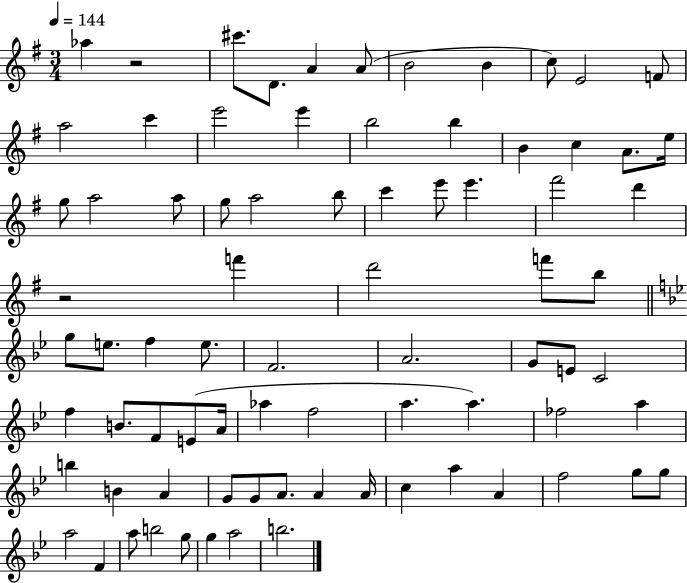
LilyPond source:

{
  \clef treble
  \numericTimeSignature
  \time 3/4
  \key g \major
  \tempo 4 = 144
  aes''4 r2 | cis'''8. d'8. a'4 a'8( | b'2 b'4 | c''8) e'2 f'8 | \break a''2 c'''4 | e'''2 e'''4 | b''2 b''4 | b'4 c''4 a'8. e''16 | \break g''8 a''2 a''8 | g''8 a''2 b''8 | c'''4 e'''8 e'''4. | fis'''2 d'''4 | \break r2 f'''4 | d'''2 f'''8 b''8 | \bar "||" \break \key bes \major g''8 e''8. f''4 e''8. | f'2. | a'2. | g'8 e'8 c'2 | \break f''4 b'8. f'8 e'8( a'16 | aes''4 f''2 | a''4. a''4.) | fes''2 a''4 | \break b''4 b'4 a'4 | g'8 g'8 a'8. a'4 a'16 | c''4 a''4 a'4 | f''2 g''8 g''8 | \break a''2 f'4 | a''8 b''2 g''8 | g''4 a''2 | b''2. | \break \bar "|."
}